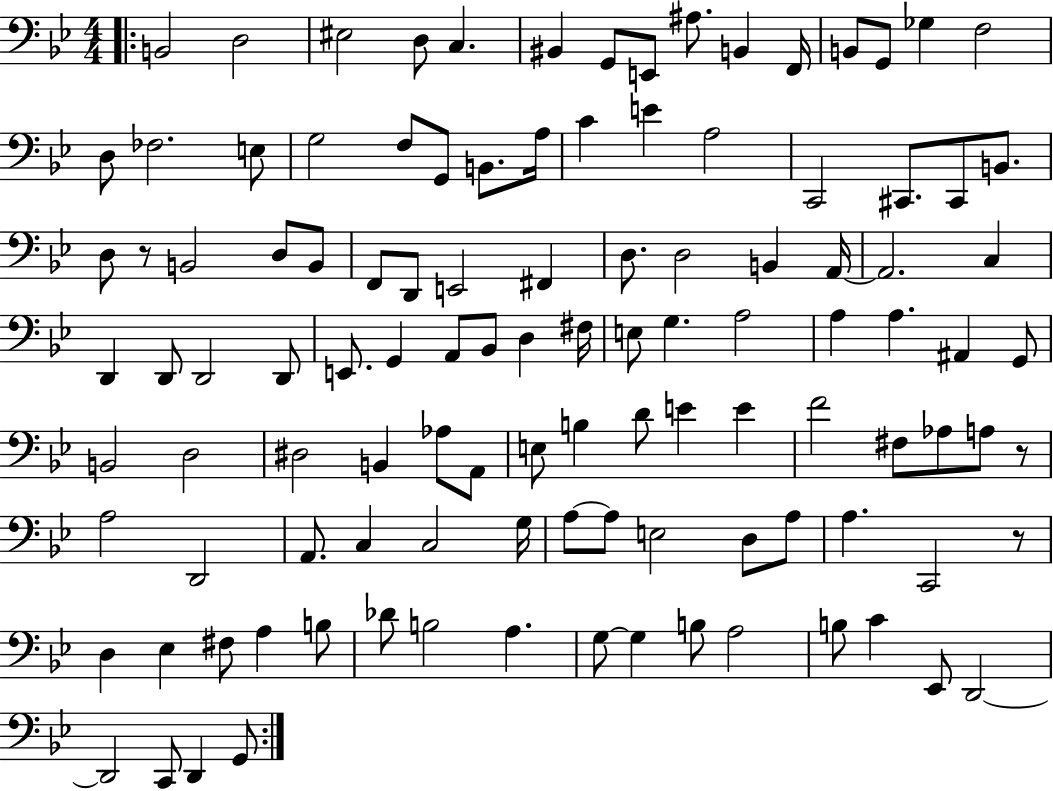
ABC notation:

X:1
T:
M:4/4
L:1/8
K:Bb clef=bass
|: =B,,4 D,4 | ^E,4 D, C,3 | ^B,,2 G,, =E,, ^A,3/2 =B,,2 F,,/2 | =B,, G,, _G,2 F,4 |
D, _F,6 =E, | G,4 F, G,, =B,,3/2 A,/2 | C2 =E2 A,4 | C,,4 ^C,,3/2 ^C,, =B,,3/2 |
D, z =B,,4 D, =B,, | F,, D,, =E,,4 ^F,,2 | D,3/2 D,4 =B,,2 A,,/2- | A,,6 C,2 |
D,,2 D,, D,,4 D,, | =E,,3/2 G,,2 A,, B,, D,2 ^F,/2 | =E, G,3 A,4 | A,2 A,3 ^A,,2 G,, |
=B,,4 D,4 | ^D,4 =B,,2 _A, =A,, | =E, =B,2 D =E2 =E2 | F4 ^F, _A, =A, z |
A,4 D,,4 | A,,3/2 C,2 C,4 G,/2 | A,- A, =E,4 D, A, | A,3 C,,4 z |
D,2 E,2 ^F, A,2 =B, | _D =B,4 A,3 | G,- G,2 =B, A,4 | =B, C2 E,, D,,4- |
D,,4 C,, D,,2 G,, :|